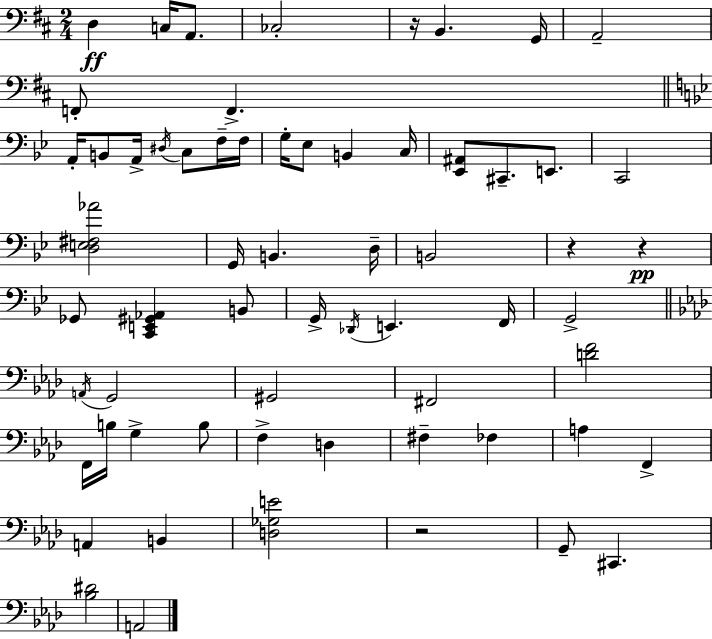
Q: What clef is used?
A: bass